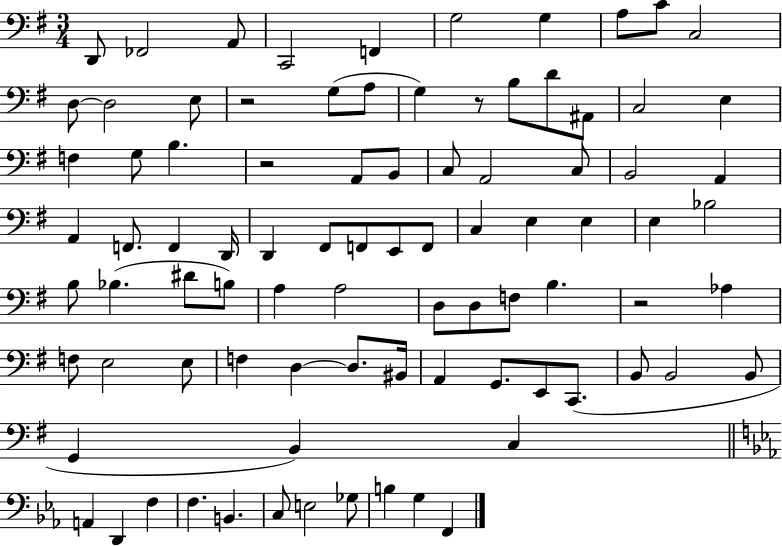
X:1
T:
M:3/4
L:1/8
K:G clef=bass
D,, _F,,4 A,, | C,,4 =F,,2 | G,4 G,2 | A, C C,4 |
D,- D,4 E, | z4 (G, A, | G,2) z B, D ^A,, | C,4 E,2 |
=F,2 G, B,3 | z4 A,, B,, | C, A,,4 C, | B,,4 A,,2 |
A,,2 =F,,3/2 =F,,2 D,,/2 | D,,2 F,, =F,, E,, =F,, | C,2 E,2 E,2 | E,2 _B,4 |
B, (_B,3 ^D =B,) | A,2 A,4 | D, D, =F, B,3 | z4 _A,2 |
=F, E,4 E, | =F,2 D,2- D,3/2 ^B,,/2 | A,,2 G,,3/2 E,, (C,,3/2 | B,, B,,4 B,, |
G,,2 B,,2) C,2 ||
K:Eb clef=bass
=A,,2 D,,2 F,2 | F,3 =B,,3 | C, =E,4 _G, | =B,2 G,2 F,,2 |]